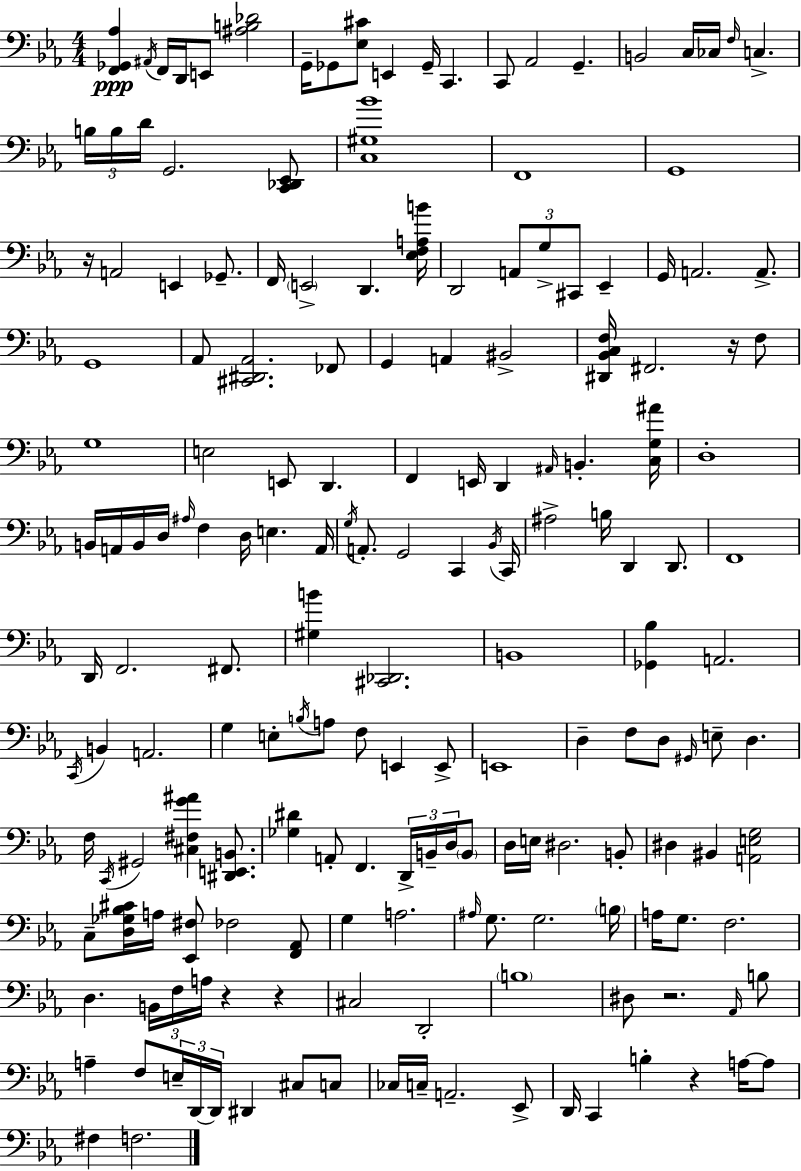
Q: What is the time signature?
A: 4/4